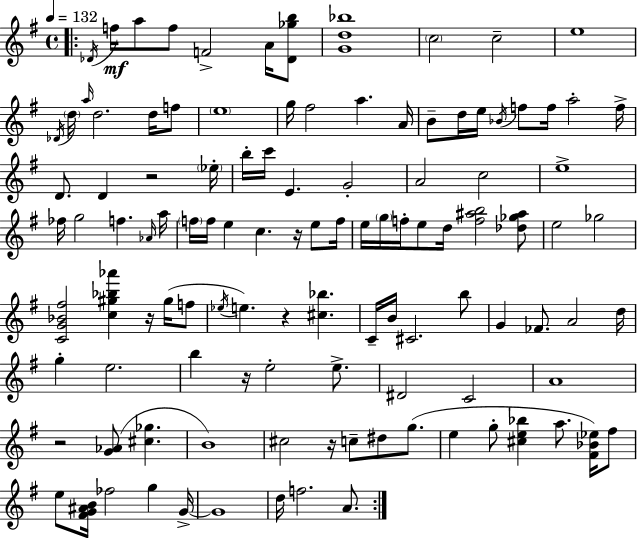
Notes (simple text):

{Db4/s} F5/s A5/e F5/e F4/h A4/s [Db4,Gb5,B5]/e [G4,D5,Bb5]/w C5/h C5/h E5/w {Db4/s} D5/s {A5/s} D5/h. D5/s F5/e E5/w G5/s F#5/h A5/q. A4/s B4/e D5/s E5/s {Bb4/s} F5/e F5/s A5/h F5/s D4/e. D4/q R/h Eb5/s B5/s C6/s E4/q. G4/h A4/h C5/h E5/w Fb5/s G5/h F5/q. {Ab4/s} A5/s F5/s F5/s E5/q C5/q. R/s E5/e F5/s E5/s G5/s F5/s E5/e D5/s [F5,A#5,B5]/h [Db5,Gb5,A#5]/e E5/h Gb5/h [C4,G4,Bb4,F#5]/h [C5,G#5,Bb5,Ab6]/q R/s G#5/s F5/e {Eb5/s} E5/q. R/q [C#5,Bb5]/q. C4/s B4/s C#4/h. B5/e G4/q Fb4/e. A4/h D5/s G5/q E5/h. B5/q R/s E5/h E5/e. D#4/h C4/h A4/w R/h [G4,Ab4]/e [C#5,Gb5]/q. B4/w C#5/h R/s C5/e D#5/e G5/e. E5/q G5/e [C#5,E5,Bb5]/q A5/e. [F#4,Bb4,Eb5]/s F#5/e E5/e [F#4,G4,A#4,B4]/s Fb5/h G5/q G4/s G4/w D5/s F5/h. A4/e.